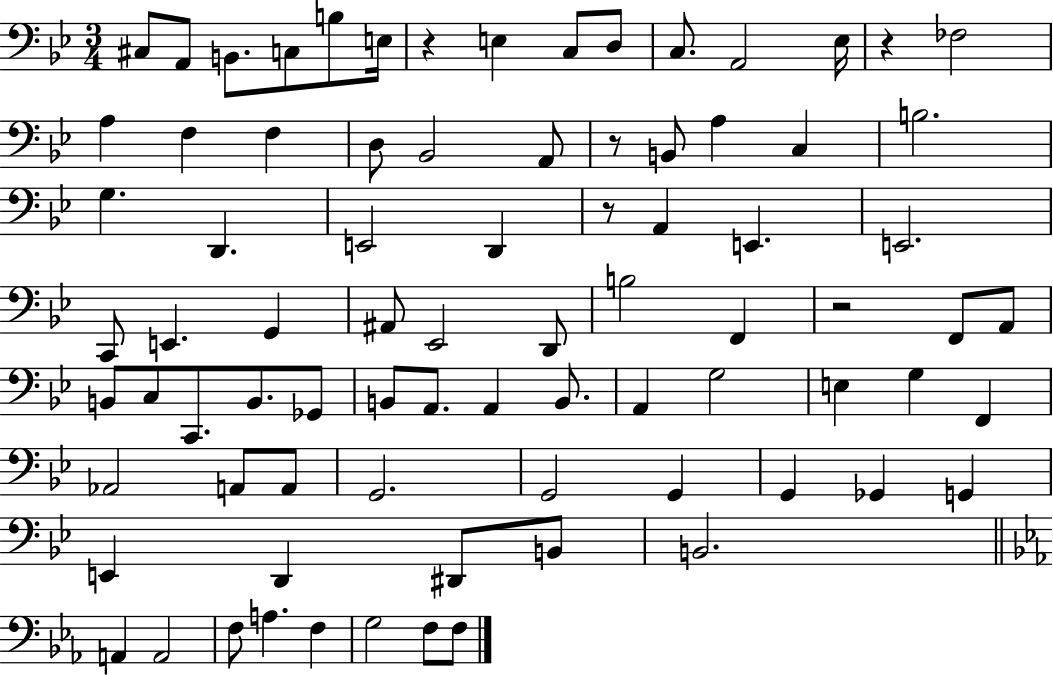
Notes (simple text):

C#3/e A2/e B2/e. C3/e B3/e E3/s R/q E3/q C3/e D3/e C3/e. A2/h Eb3/s R/q Fb3/h A3/q F3/q F3/q D3/e Bb2/h A2/e R/e B2/e A3/q C3/q B3/h. G3/q. D2/q. E2/h D2/q R/e A2/q E2/q. E2/h. C2/e E2/q. G2/q A#2/e Eb2/h D2/e B3/h F2/q R/h F2/e A2/e B2/e C3/e C2/e. B2/e. Gb2/e B2/e A2/e. A2/q B2/e. A2/q G3/h E3/q G3/q F2/q Ab2/h A2/e A2/e G2/h. G2/h G2/q G2/q Gb2/q G2/q E2/q D2/q D#2/e B2/e B2/h. A2/q A2/h F3/e A3/q. F3/q G3/h F3/e F3/e